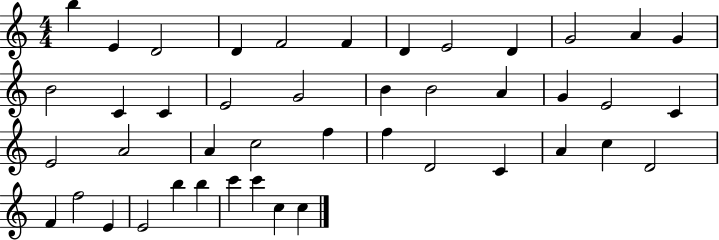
B5/q E4/q D4/h D4/q F4/h F4/q D4/q E4/h D4/q G4/h A4/q G4/q B4/h C4/q C4/q E4/h G4/h B4/q B4/h A4/q G4/q E4/h C4/q E4/h A4/h A4/q C5/h F5/q F5/q D4/h C4/q A4/q C5/q D4/h F4/q F5/h E4/q E4/h B5/q B5/q C6/q C6/q C5/q C5/q